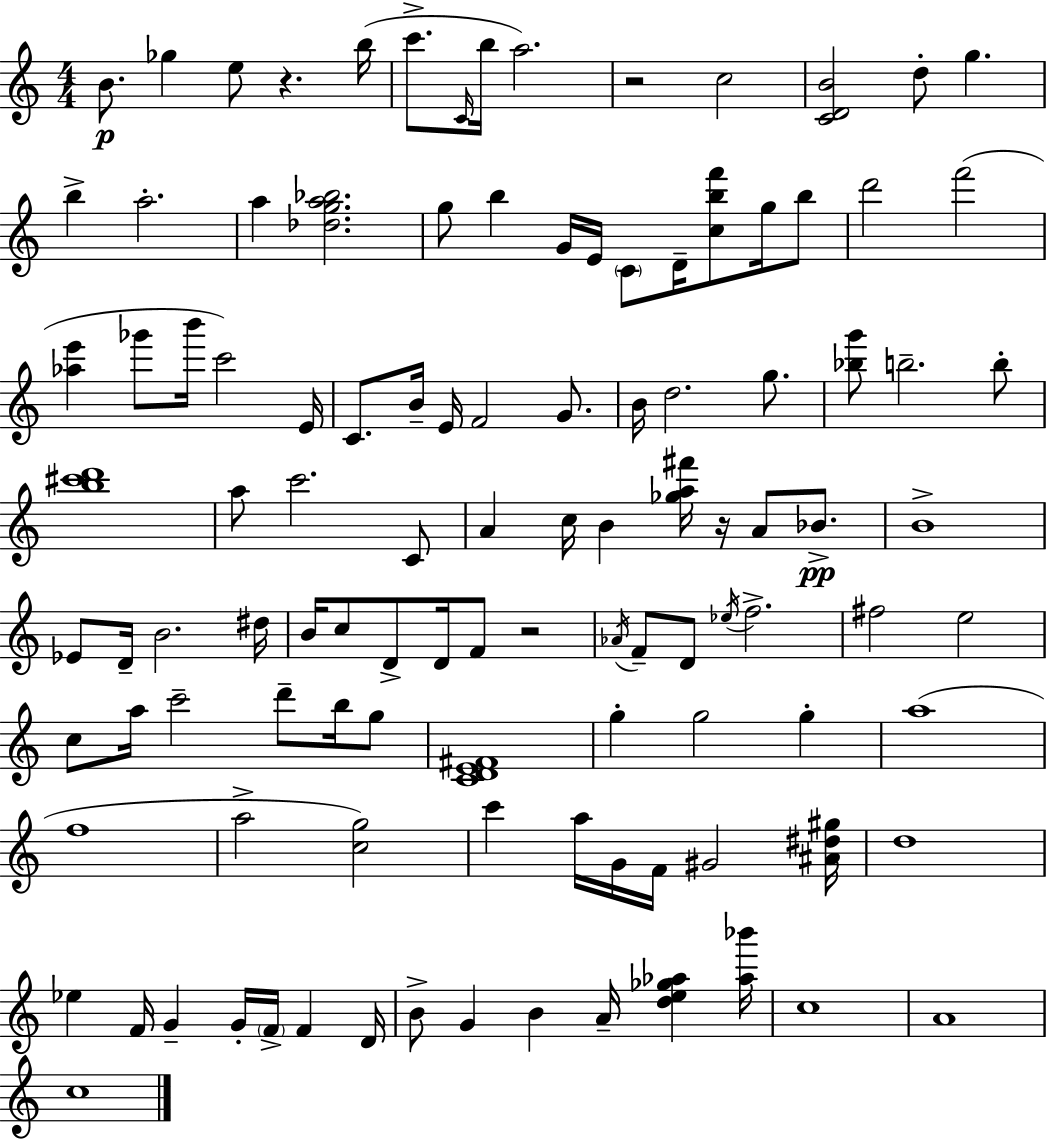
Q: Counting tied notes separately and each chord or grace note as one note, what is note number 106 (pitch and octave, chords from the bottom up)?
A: A4